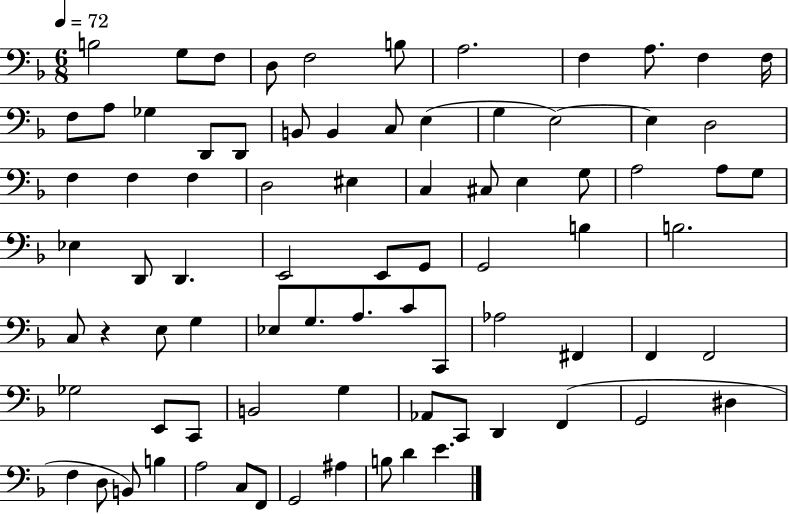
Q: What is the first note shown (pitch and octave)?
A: B3